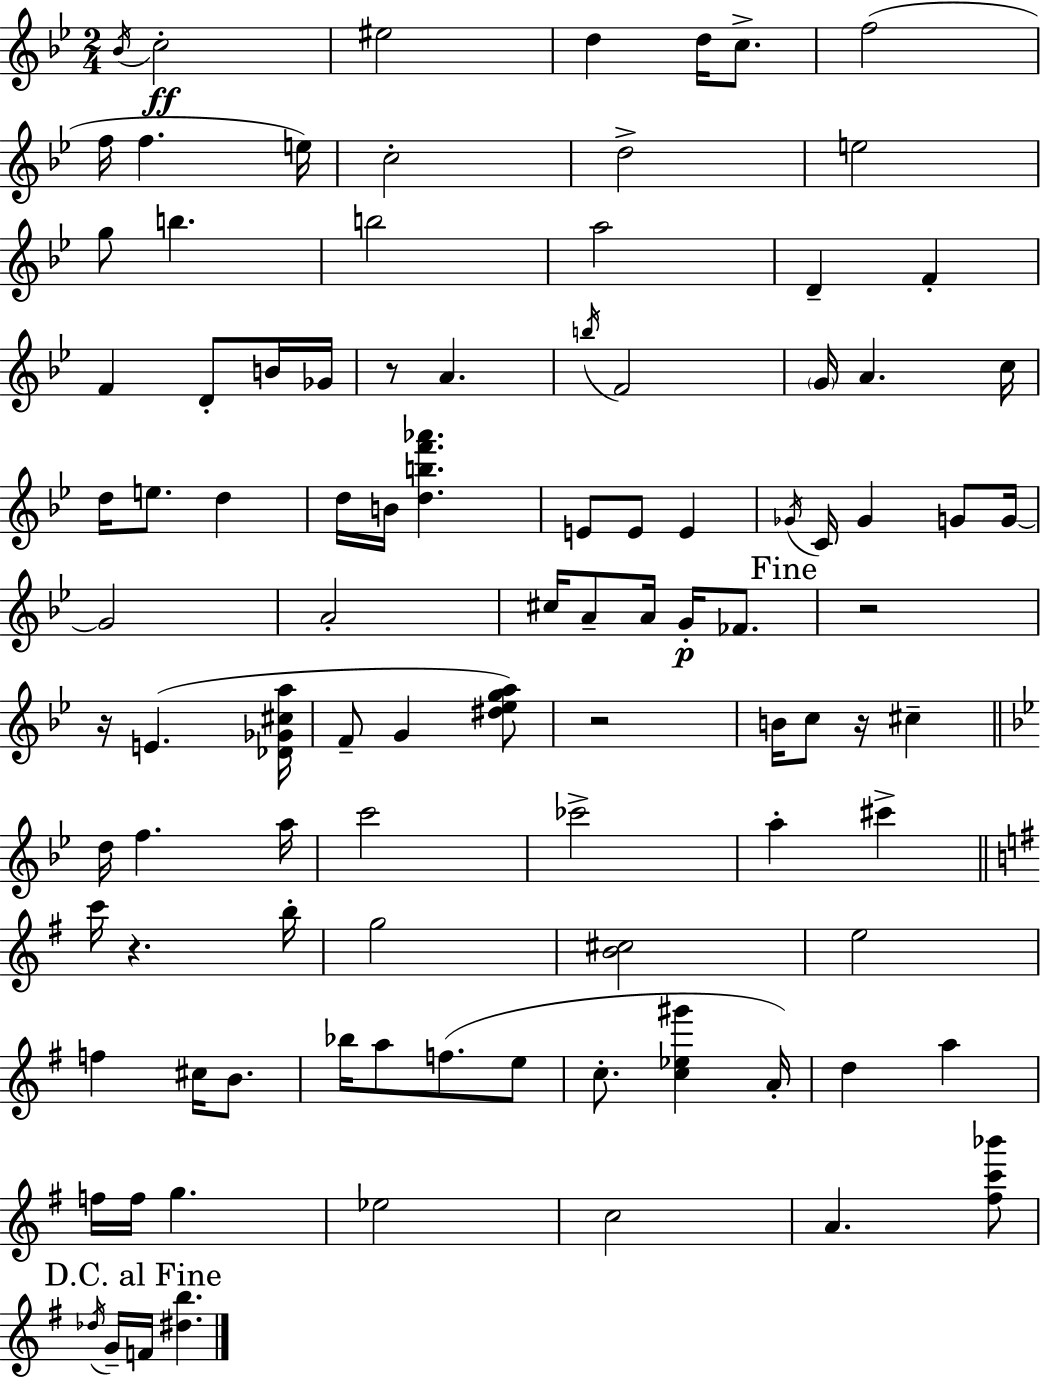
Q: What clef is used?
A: treble